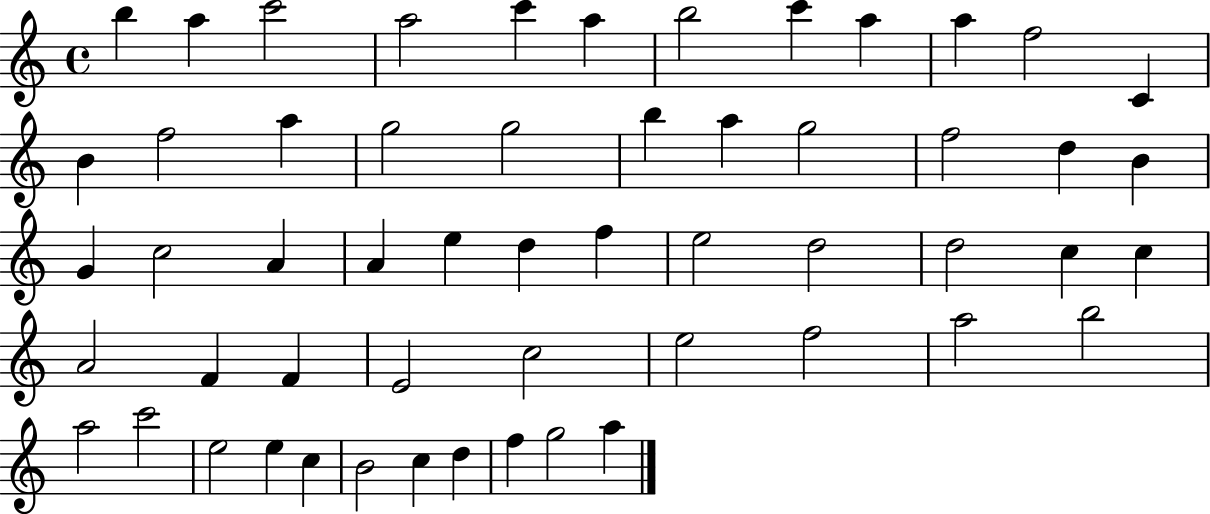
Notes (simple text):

B5/q A5/q C6/h A5/h C6/q A5/q B5/h C6/q A5/q A5/q F5/h C4/q B4/q F5/h A5/q G5/h G5/h B5/q A5/q G5/h F5/h D5/q B4/q G4/q C5/h A4/q A4/q E5/q D5/q F5/q E5/h D5/h D5/h C5/q C5/q A4/h F4/q F4/q E4/h C5/h E5/h F5/h A5/h B5/h A5/h C6/h E5/h E5/q C5/q B4/h C5/q D5/q F5/q G5/h A5/q